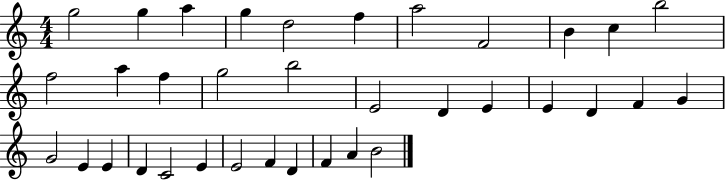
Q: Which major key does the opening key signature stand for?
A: C major